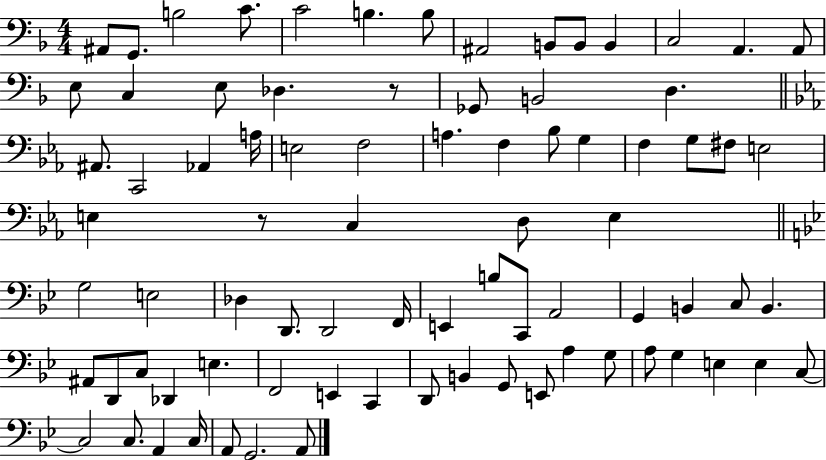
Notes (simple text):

A#2/e G2/e. B3/h C4/e. C4/h B3/q. B3/e A#2/h B2/e B2/e B2/q C3/h A2/q. A2/e E3/e C3/q E3/e Db3/q. R/e Gb2/e B2/h D3/q. A#2/e. C2/h Ab2/q A3/s E3/h F3/h A3/q. F3/q Bb3/e G3/q F3/q G3/e F#3/e E3/h E3/q R/e C3/q D3/e E3/q G3/h E3/h Db3/q D2/e. D2/h F2/s E2/q B3/e C2/e A2/h G2/q B2/q C3/e B2/q. A#2/e D2/e C3/e Db2/q E3/q. F2/h E2/q C2/q D2/e B2/q G2/e E2/e A3/q G3/e A3/e G3/q E3/q E3/q C3/e C3/h C3/e. A2/q C3/s A2/e G2/h. A2/e